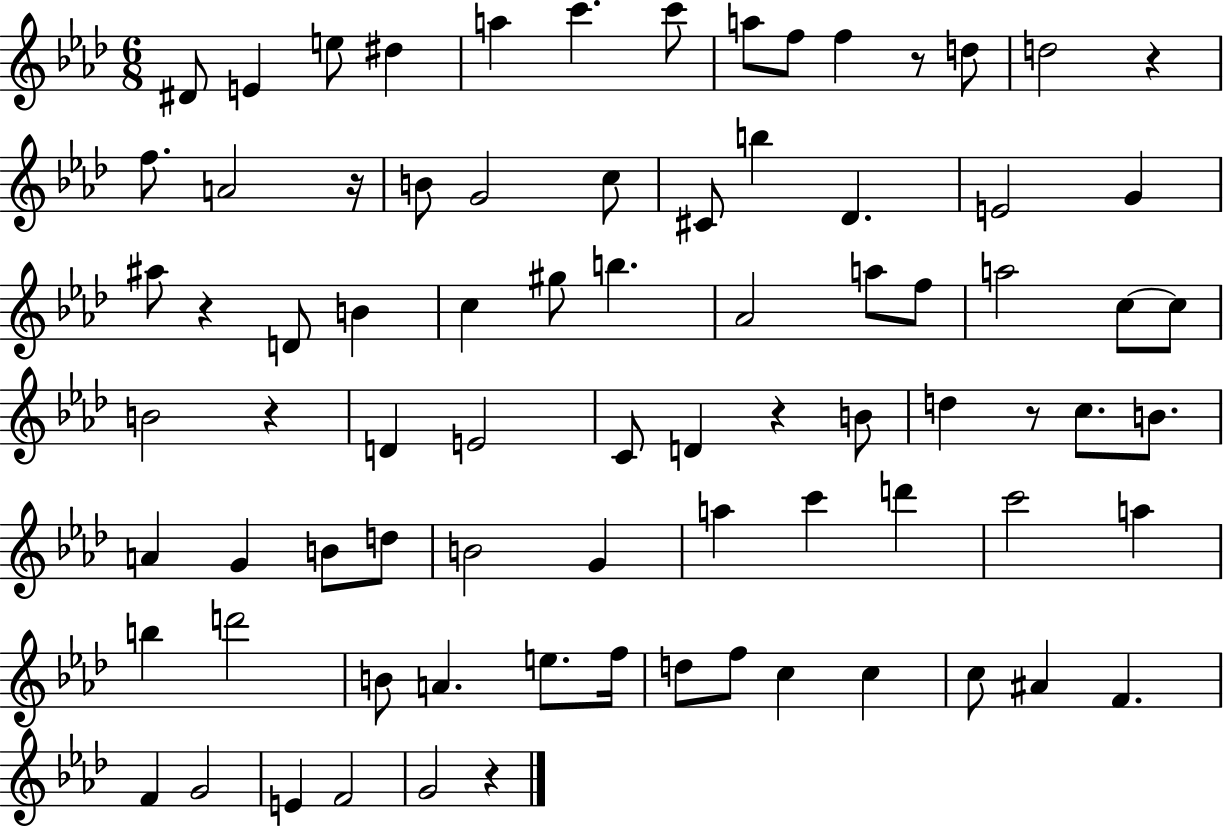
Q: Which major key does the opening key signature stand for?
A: Ab major